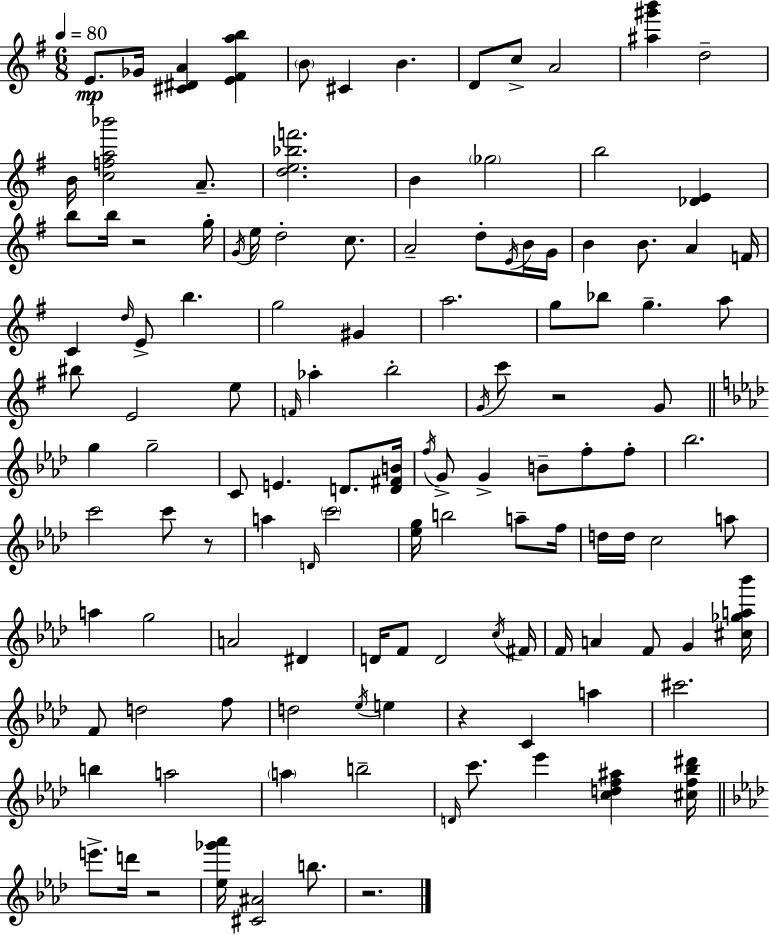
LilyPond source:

{
  \clef treble
  \numericTimeSignature
  \time 6/8
  \key g \major
  \tempo 4 = 80
  e'8.\mp ges'16 <cis' dis' a'>4 <e' fis' a'' b''>4 | \parenthesize b'8 cis'4 b'4. | d'8 c''8-> a'2 | <ais'' gis''' b'''>4 d''2-- | \break b'16 <c'' f'' a'' bes'''>2 a'8.-- | <d'' e'' bes'' f'''>2. | b'4 \parenthesize ges''2 | b''2 <des' e'>4 | \break b''8 b''16 r2 g''16-. | \acciaccatura { g'16 } e''16 d''2-. c''8. | a'2-- d''8-. \acciaccatura { e'16 } b'16 g'16 | b'4 b'8. a'4 f'16 | \break c'4 \grace { d''16 } e'8-> b''4. | g''2 gis'4 | a''2. | g''8 bes''8 g''4.-- a''8 | \break bis''8 e'2 e''8 | \grace { f'16 } aes''4-. b''2-. | \acciaccatura { g'16 } c'''8 r2 g'8 | \bar "||" \break \key aes \major g''4 g''2-- | c'8 e'4. d'8. <d' fis' b'>16 | \acciaccatura { f''16 } g'8-> g'4-> b'8-- f''8-. f''8-. | bes''2. | \break c'''2 c'''8 r8 | a''4 \grace { d'16 } \parenthesize c'''2 | <ees'' g''>16 b''2 a''8-- f''16 | d''16 d''16 c''2 a''8 | \break a''4 g''2 | a'2 dis'4 | d'16 f'8 d'2 \acciaccatura { c''16 } fis'16 | f'16 a'4 f'8 g'4 <cis'' ges'' a'' bes'''>16 | \break f'8 d''2 f''8 | d''2 \acciaccatura { ees''16 } e''4 | r4 c'4 a''4 | cis'''2. | \break b''4 a''2 | \parenthesize a''4 b''2-- | \grace { d'16 } c'''8. ees'''4 <c'' d'' f'' ais''>4 <cis'' f'' bes'' dis'''>16 | \bar "||" \break \key f \minor e'''8.-> d'''16 r2 | <ees'' ges''' aes'''>16 <cis' ais'>2 b''8. | r2. | \bar "|."
}